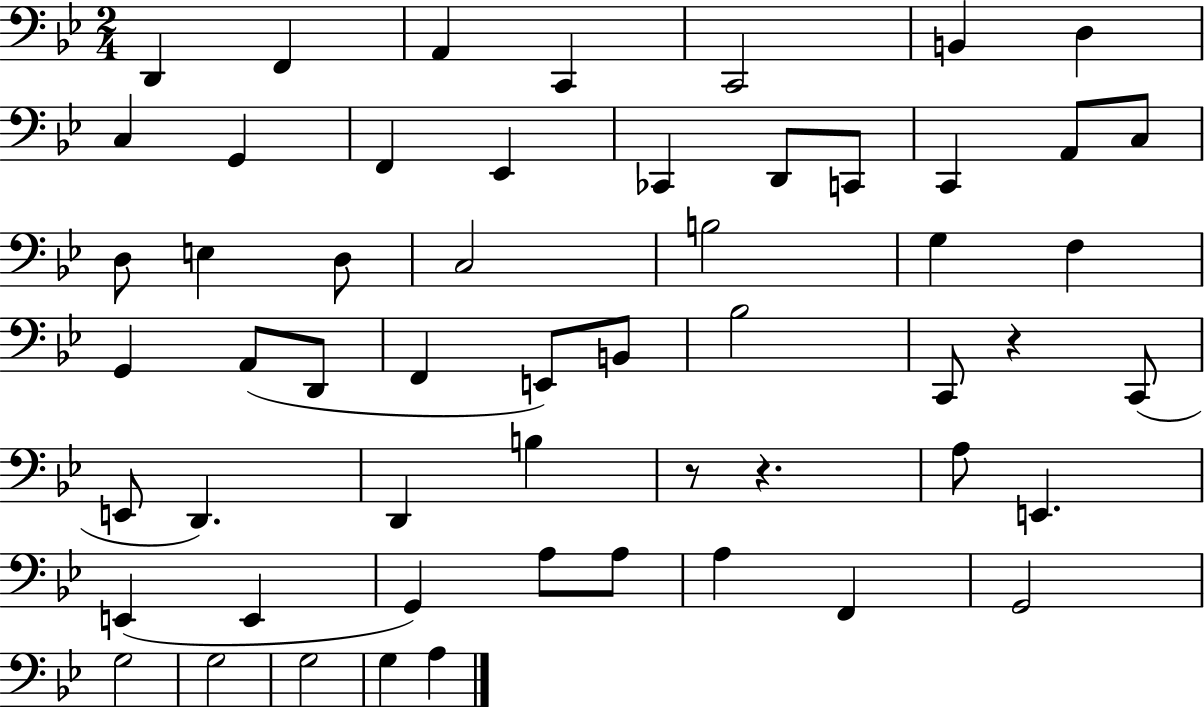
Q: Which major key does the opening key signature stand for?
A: Bb major